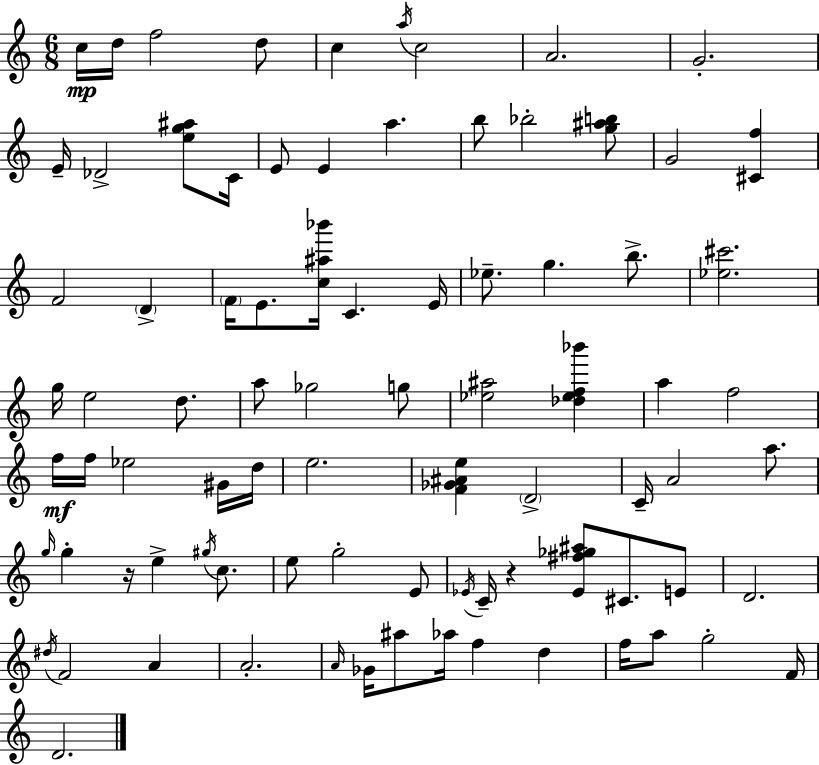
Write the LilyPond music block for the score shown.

{
  \clef treble
  \numericTimeSignature
  \time 6/8
  \key c \major
  c''16\mp d''16 f''2 d''8 | c''4 \acciaccatura { a''16 } c''2 | a'2. | g'2.-. | \break e'16-- des'2-> <e'' g'' ais''>8 c'16 | e'8 e'4 a''4. | b''8 bes''2-. <g'' ais'' b''>8 | g'2 <cis' f''>4 | \break f'2 \parenthesize d'4-> | \parenthesize f'16 e'8. <c'' ais'' bes'''>16 c'4. e'16 | ees''8.-- g''4. b''8.-> | <ees'' cis'''>2. | \break g''16 e''2 d''8. | a''8 ges''2 g''8 | <ees'' ais''>2 <des'' ees'' f'' bes'''>4 | a''4 f''2 | \break f''16\mf f''16 ees''2 gis'16 d''16 | e''2. | <f' ges' ais' e''>4 \parenthesize d'2-> | c'16-- a'2 a''8. | \break \grace { g''16 } g''4-. r16 e''4-> \acciaccatura { gis''16 } c''8. | e''8 g''2-. e'8 | \acciaccatura { ees'16 } c'16-- r4 <ees' fis'' ges'' ais''>8 cis'8. e'8 | d'2. | \break \acciaccatura { dis''16 } f'2 a'4 | a'2.-. | \grace { a'16 } ges'16 ais''8 aes''16 f''4 d''4 | f''16 a''8 g''2-. f'16 | \break d'2. | \bar "|."
}